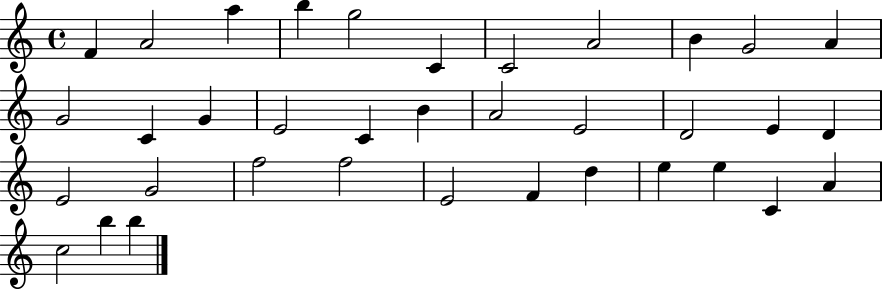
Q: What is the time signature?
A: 4/4